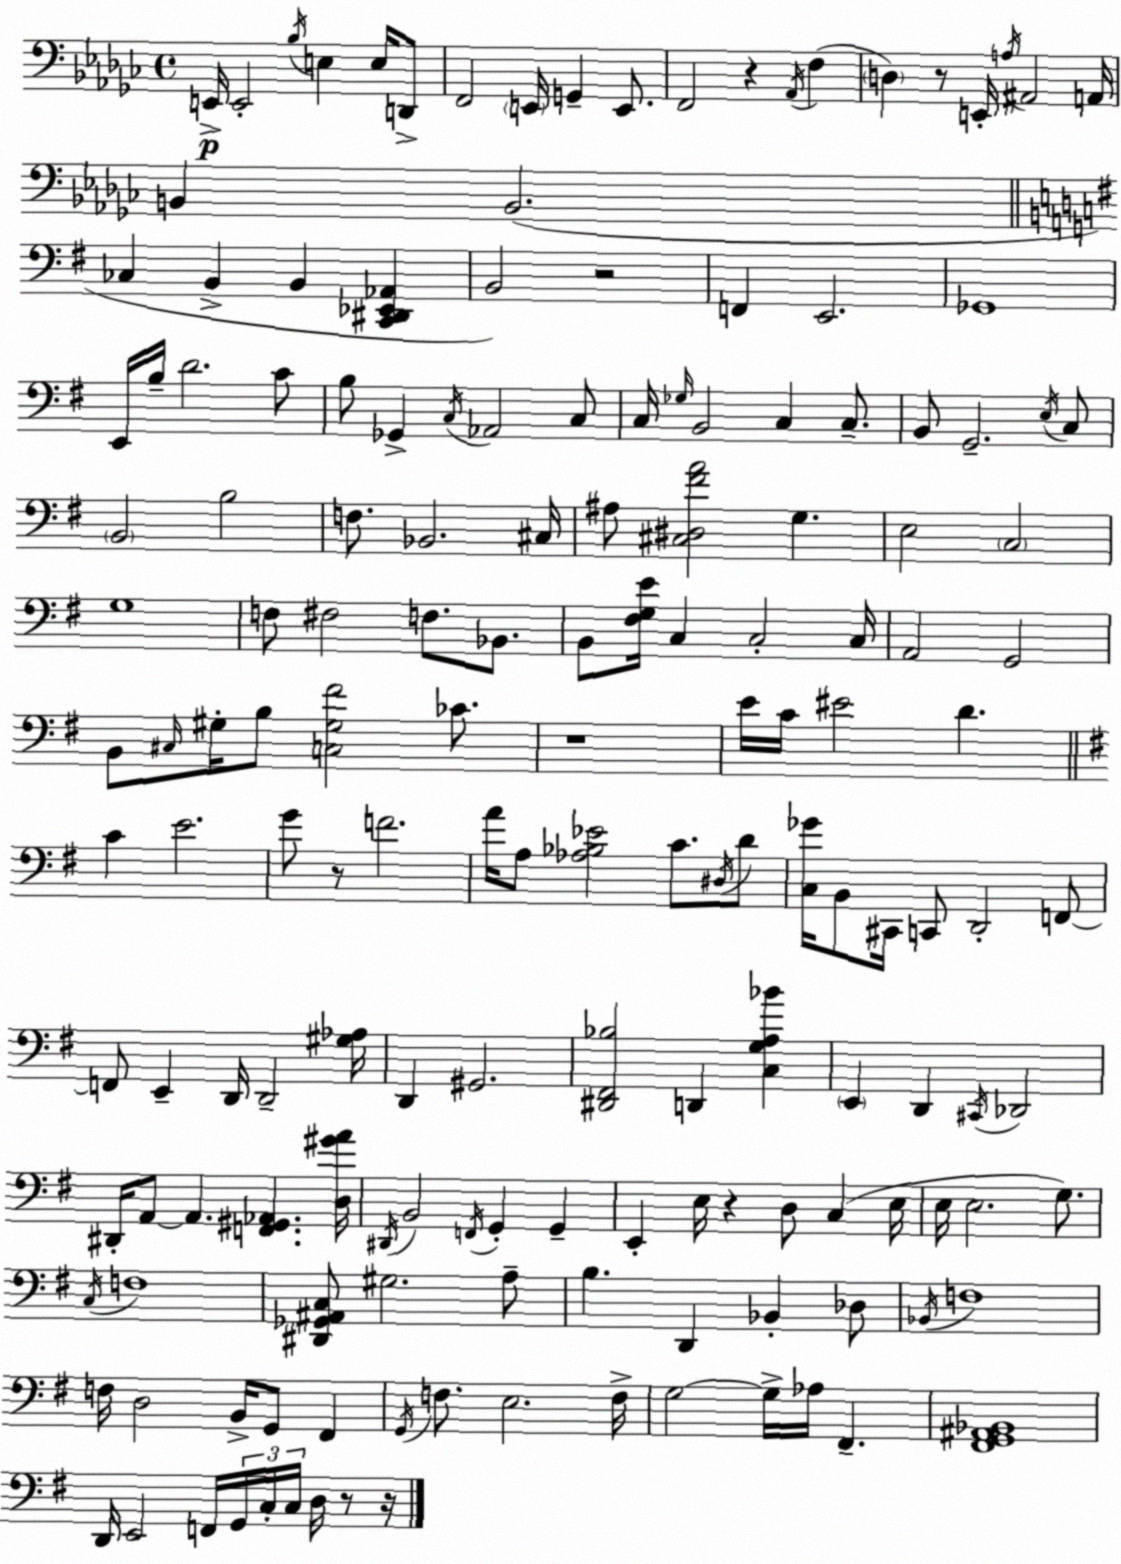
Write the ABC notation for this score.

X:1
T:
M:C
L:1/8
K:Ebm clef=bass
!p!!accent!=E,,/2 .=E,,4 {/B,/2} =E,2 =E,/2 !accent!=D,, | F,,4 =E,,/2 !tenuto!=G,,2 =E,,3/2 | F,,4 z2 {/A,,/2} (F,2 | =D,2) z .=E,,/2 {/=A,/2} ^A,,4 =A,,/2 |
=B,,2 (=B,,6 ||
K:Em clef=bass
_C,2 !accent!B,,2 B,,2 [=C,,^D,,_E,,_A,,]2 | B,,4) z4 | =F,,2 E,,6 | _G,,8 |
E,,/2 !tenuto!B,/2 D6 C | B, !accent!_G,,2 {/C,/2} _A,,4 C, | C,/2 {_G,/2} B,,4 C,2 !tenuto!C,3/2 | B,, !tenuto!G,,6 {/E,/2} C, |
B,,4 B,4 | =F,3/2 _B,,6 ^C,/2 | ^A, [^C,^D,F=A]4 G,3 | E,4 C,4 |
G,8 | =F, ^F,4 =F,3/2 _B,,3/2 | B,, [F,G,E]/2 C,2 .C,4 C,/2 | A,,4 G,,4 |
B,, {^C,/2} .^G,/2 B, [=C,^G,F]4 _C3/2 | z8 | E/2 C/2 ^E4 D3 ||
K:Em clef=bass
C2 E6 | G z =F6 | A/2 A, [_A,_B,_E]4 C3/2 {/^D,/2} =D | [C,_G]/2 B,, ^C,,/2 =C,, .D,,4 =F,,- |
=F,, !tenuto!E,,2 D,,/2 !tenuto!D,,4 [^G,_A,]/2 | D,,2 ^G,,6 | [^D,,F,,_B,]4 =D,,2 [C,G,A,_B]2 | E,,2 D,,2 {/^C,,/2} _D,,4 |
.^D,,/2 A,,- A,,3 [=F,,^G,,_A,,]3 [=D,^G=A]/2 | {/^D,,/2} B,,4 {/=F,,/2} .G,,2 !tenuto!G,,2 | .E,,2 E,/2 z2 D, (C,2 E,/2 | E,/2 E,6 G,3/2) |
{/C,/2} =F,8 | [^D,,_G,,^A,,C,] ^G,6 !tenuto!=A, | B,3 D,,2 ._B,,2 _D, | {/_B,,/2} =F,8 |
=F,/2 D,4 !accent!B,,/2 G,, ^F,,2 | {/G,,/2} =F,3/2 E,6 !accent!=F,/2 | G,4- !accent!G,/2 _A,/2 !tenuto!F,,3 | [F,,G,,^A,,_B,,]8 |
D,,/2 E,,4 =F,,/2 (3G,,/2 .C,/2 C,/2 D,/2 z z/2 |]